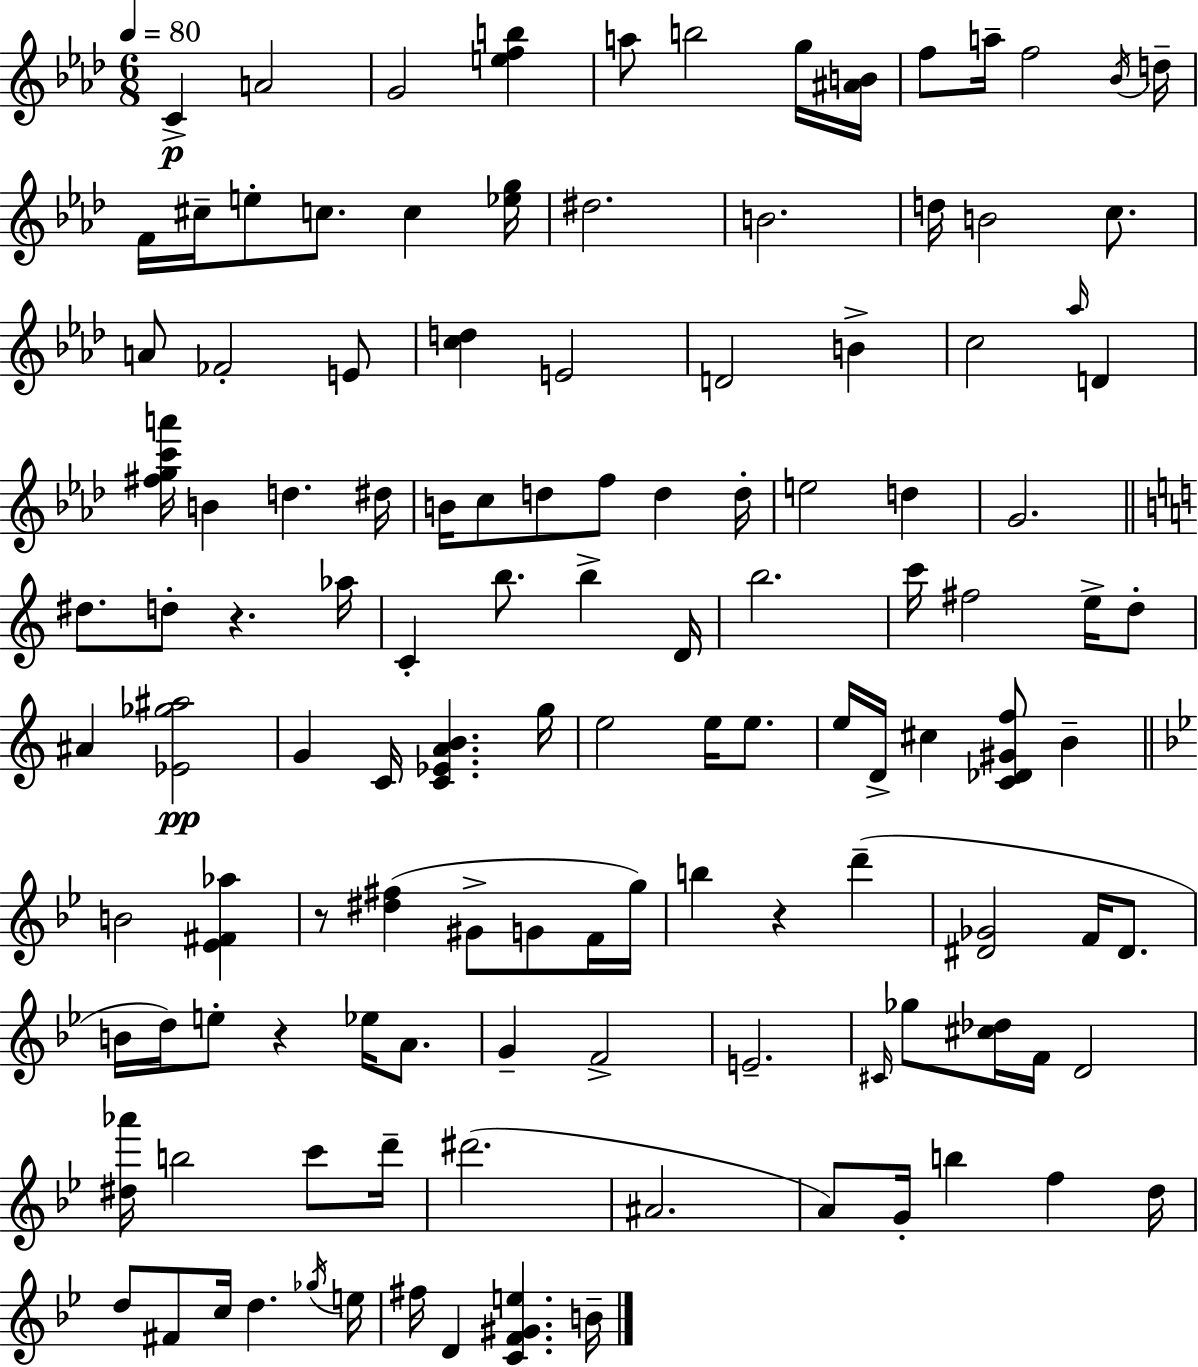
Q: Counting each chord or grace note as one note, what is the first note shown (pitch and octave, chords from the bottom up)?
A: C4